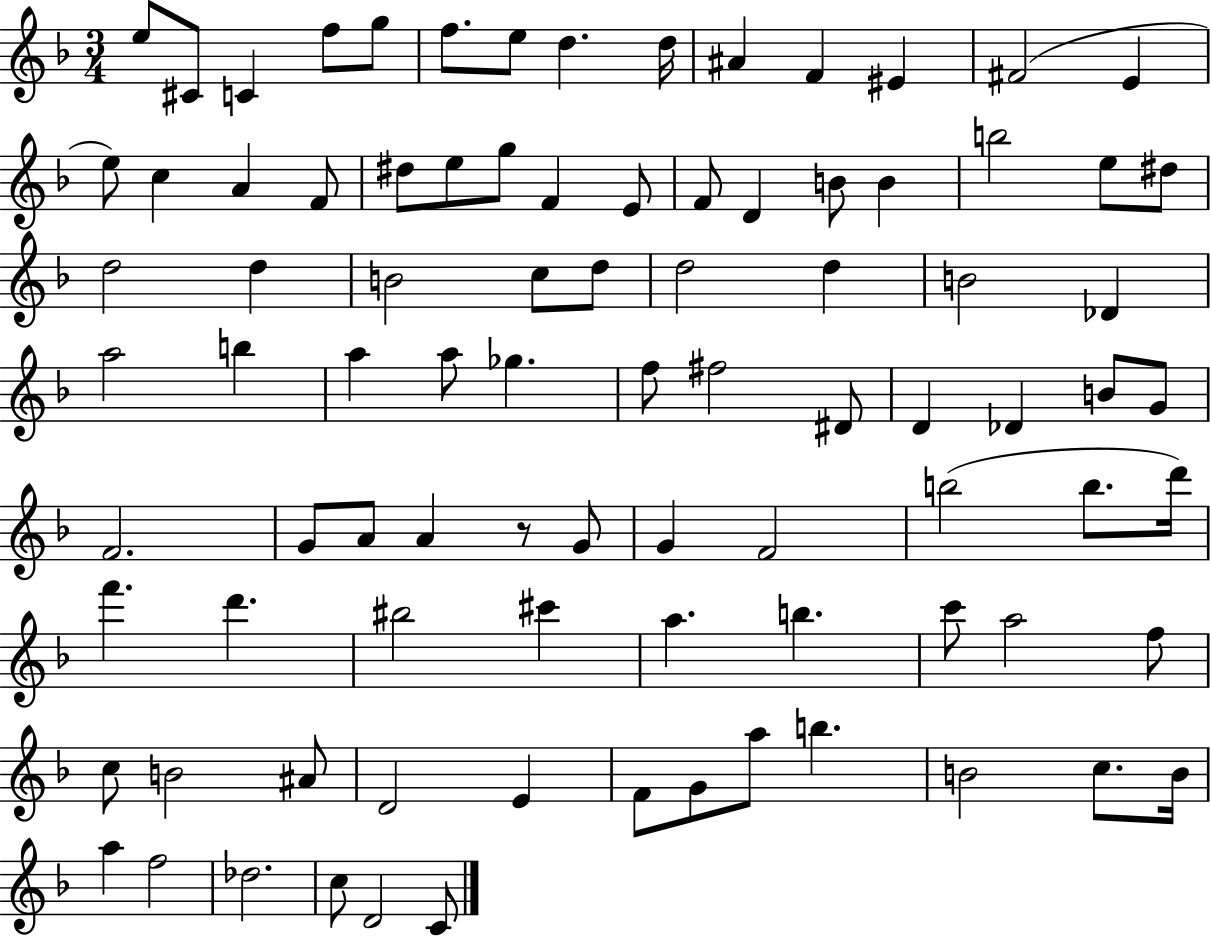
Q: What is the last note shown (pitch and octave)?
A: C4